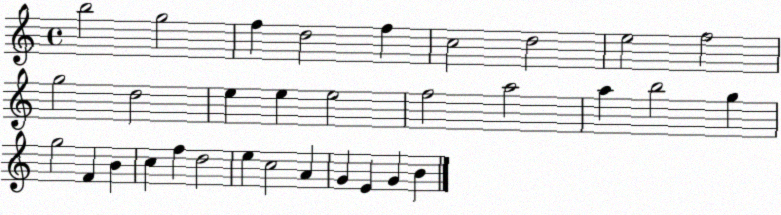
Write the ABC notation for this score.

X:1
T:
M:C
L:1/8
K:C
b4 g4 | f2 d4 f2 | c4 d4 | e4 f4 |
g4 d4 | e2 e2 e4 | f4 a4 | a2 b4 g2 |
g4 F2 B2 | c2 f2 d4 | e2 c4 A2 | G2 E2 G2 B2 |]